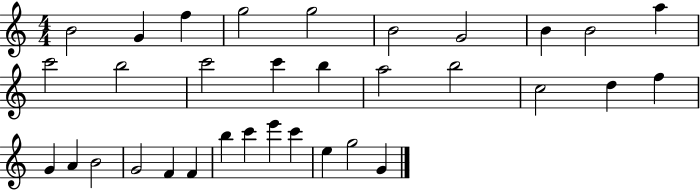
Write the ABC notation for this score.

X:1
T:
M:4/4
L:1/8
K:C
B4 G2 f2 | g4 g4 | B4 G4 | B2 B4 a2 |
c'4 b4 | c'4 c'2 b2 | a4 b4 | c4 d2 f2 |
G2 A2 B4 | G4 F2 F2 | b2 c'2 e'2 c'2 | e2 g4 G2 |]